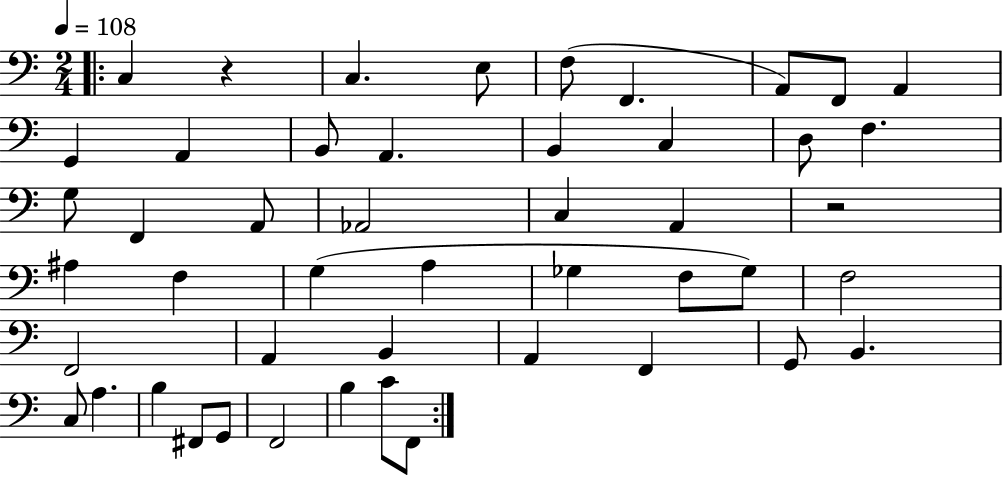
C3/q R/q C3/q. E3/e F3/e F2/q. A2/e F2/e A2/q G2/q A2/q B2/e A2/q. B2/q C3/q D3/e F3/q. G3/e F2/q A2/e Ab2/h C3/q A2/q R/h A#3/q F3/q G3/q A3/q Gb3/q F3/e Gb3/e F3/h F2/h A2/q B2/q A2/q F2/q G2/e B2/q. C3/e A3/q. B3/q F#2/e G2/e F2/h B3/q C4/e F2/e